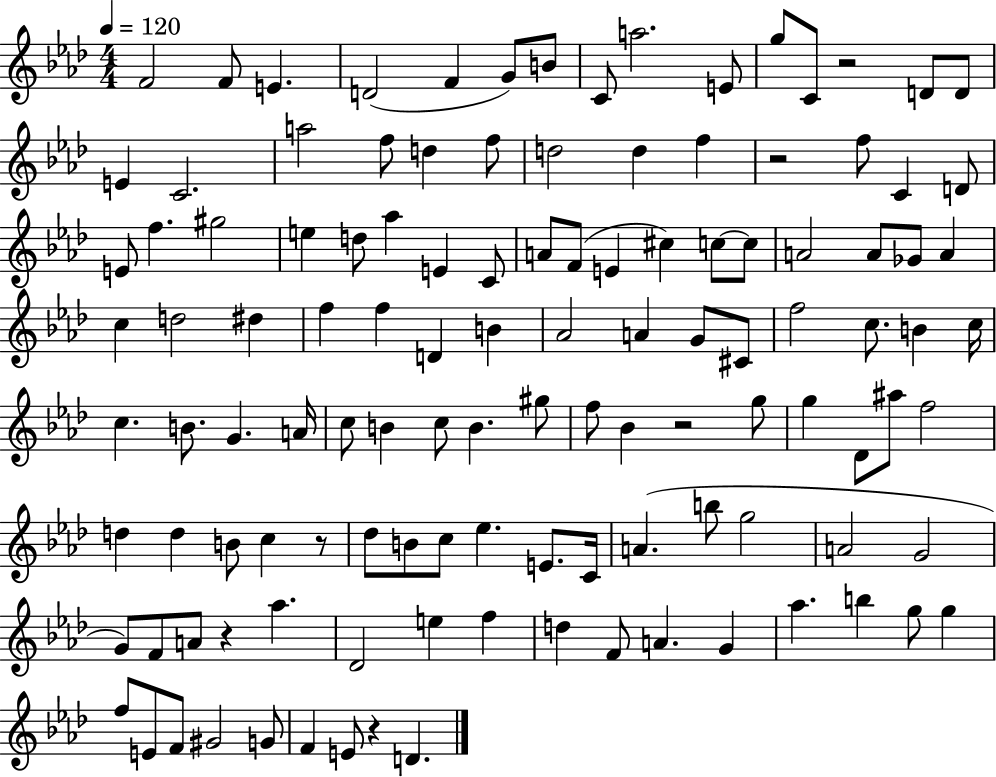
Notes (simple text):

F4/h F4/e E4/q. D4/h F4/q G4/e B4/e C4/e A5/h. E4/e G5/e C4/e R/h D4/e D4/e E4/q C4/h. A5/h F5/e D5/q F5/e D5/h D5/q F5/q R/h F5/e C4/q D4/e E4/e F5/q. G#5/h E5/q D5/e Ab5/q E4/q C4/e A4/e F4/e E4/q C#5/q C5/e C5/e A4/h A4/e Gb4/e A4/q C5/q D5/h D#5/q F5/q F5/q D4/q B4/q Ab4/h A4/q G4/e C#4/e F5/h C5/e. B4/q C5/s C5/q. B4/e. G4/q. A4/s C5/e B4/q C5/e B4/q. G#5/e F5/e Bb4/q R/h G5/e G5/q Db4/e A#5/e F5/h D5/q D5/q B4/e C5/q R/e Db5/e B4/e C5/e Eb5/q. E4/e. C4/s A4/q. B5/e G5/h A4/h G4/h G4/e F4/e A4/e R/q Ab5/q. Db4/h E5/q F5/q D5/q F4/e A4/q. G4/q Ab5/q. B5/q G5/e G5/q F5/e E4/e F4/e G#4/h G4/e F4/q E4/e R/q D4/q.